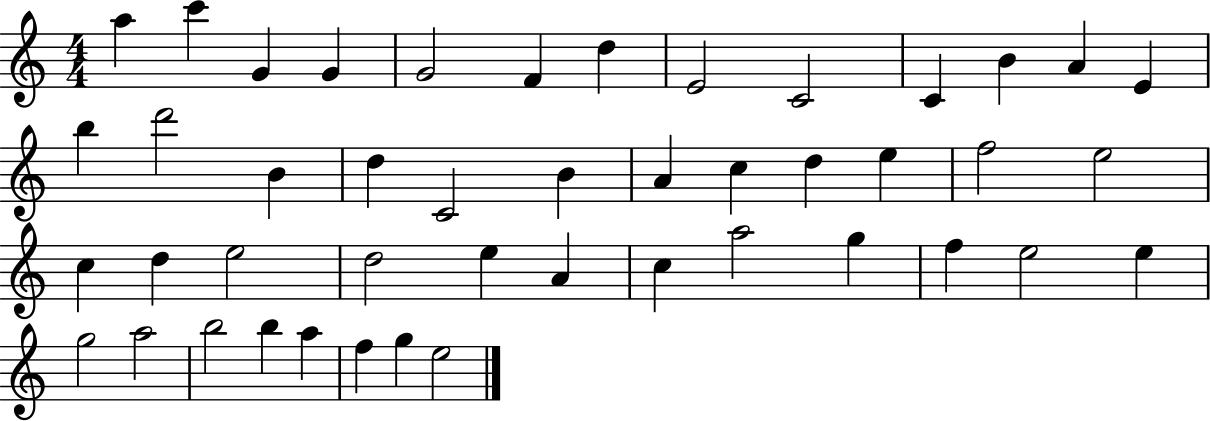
A5/q C6/q G4/q G4/q G4/h F4/q D5/q E4/h C4/h C4/q B4/q A4/q E4/q B5/q D6/h B4/q D5/q C4/h B4/q A4/q C5/q D5/q E5/q F5/h E5/h C5/q D5/q E5/h D5/h E5/q A4/q C5/q A5/h G5/q F5/q E5/h E5/q G5/h A5/h B5/h B5/q A5/q F5/q G5/q E5/h